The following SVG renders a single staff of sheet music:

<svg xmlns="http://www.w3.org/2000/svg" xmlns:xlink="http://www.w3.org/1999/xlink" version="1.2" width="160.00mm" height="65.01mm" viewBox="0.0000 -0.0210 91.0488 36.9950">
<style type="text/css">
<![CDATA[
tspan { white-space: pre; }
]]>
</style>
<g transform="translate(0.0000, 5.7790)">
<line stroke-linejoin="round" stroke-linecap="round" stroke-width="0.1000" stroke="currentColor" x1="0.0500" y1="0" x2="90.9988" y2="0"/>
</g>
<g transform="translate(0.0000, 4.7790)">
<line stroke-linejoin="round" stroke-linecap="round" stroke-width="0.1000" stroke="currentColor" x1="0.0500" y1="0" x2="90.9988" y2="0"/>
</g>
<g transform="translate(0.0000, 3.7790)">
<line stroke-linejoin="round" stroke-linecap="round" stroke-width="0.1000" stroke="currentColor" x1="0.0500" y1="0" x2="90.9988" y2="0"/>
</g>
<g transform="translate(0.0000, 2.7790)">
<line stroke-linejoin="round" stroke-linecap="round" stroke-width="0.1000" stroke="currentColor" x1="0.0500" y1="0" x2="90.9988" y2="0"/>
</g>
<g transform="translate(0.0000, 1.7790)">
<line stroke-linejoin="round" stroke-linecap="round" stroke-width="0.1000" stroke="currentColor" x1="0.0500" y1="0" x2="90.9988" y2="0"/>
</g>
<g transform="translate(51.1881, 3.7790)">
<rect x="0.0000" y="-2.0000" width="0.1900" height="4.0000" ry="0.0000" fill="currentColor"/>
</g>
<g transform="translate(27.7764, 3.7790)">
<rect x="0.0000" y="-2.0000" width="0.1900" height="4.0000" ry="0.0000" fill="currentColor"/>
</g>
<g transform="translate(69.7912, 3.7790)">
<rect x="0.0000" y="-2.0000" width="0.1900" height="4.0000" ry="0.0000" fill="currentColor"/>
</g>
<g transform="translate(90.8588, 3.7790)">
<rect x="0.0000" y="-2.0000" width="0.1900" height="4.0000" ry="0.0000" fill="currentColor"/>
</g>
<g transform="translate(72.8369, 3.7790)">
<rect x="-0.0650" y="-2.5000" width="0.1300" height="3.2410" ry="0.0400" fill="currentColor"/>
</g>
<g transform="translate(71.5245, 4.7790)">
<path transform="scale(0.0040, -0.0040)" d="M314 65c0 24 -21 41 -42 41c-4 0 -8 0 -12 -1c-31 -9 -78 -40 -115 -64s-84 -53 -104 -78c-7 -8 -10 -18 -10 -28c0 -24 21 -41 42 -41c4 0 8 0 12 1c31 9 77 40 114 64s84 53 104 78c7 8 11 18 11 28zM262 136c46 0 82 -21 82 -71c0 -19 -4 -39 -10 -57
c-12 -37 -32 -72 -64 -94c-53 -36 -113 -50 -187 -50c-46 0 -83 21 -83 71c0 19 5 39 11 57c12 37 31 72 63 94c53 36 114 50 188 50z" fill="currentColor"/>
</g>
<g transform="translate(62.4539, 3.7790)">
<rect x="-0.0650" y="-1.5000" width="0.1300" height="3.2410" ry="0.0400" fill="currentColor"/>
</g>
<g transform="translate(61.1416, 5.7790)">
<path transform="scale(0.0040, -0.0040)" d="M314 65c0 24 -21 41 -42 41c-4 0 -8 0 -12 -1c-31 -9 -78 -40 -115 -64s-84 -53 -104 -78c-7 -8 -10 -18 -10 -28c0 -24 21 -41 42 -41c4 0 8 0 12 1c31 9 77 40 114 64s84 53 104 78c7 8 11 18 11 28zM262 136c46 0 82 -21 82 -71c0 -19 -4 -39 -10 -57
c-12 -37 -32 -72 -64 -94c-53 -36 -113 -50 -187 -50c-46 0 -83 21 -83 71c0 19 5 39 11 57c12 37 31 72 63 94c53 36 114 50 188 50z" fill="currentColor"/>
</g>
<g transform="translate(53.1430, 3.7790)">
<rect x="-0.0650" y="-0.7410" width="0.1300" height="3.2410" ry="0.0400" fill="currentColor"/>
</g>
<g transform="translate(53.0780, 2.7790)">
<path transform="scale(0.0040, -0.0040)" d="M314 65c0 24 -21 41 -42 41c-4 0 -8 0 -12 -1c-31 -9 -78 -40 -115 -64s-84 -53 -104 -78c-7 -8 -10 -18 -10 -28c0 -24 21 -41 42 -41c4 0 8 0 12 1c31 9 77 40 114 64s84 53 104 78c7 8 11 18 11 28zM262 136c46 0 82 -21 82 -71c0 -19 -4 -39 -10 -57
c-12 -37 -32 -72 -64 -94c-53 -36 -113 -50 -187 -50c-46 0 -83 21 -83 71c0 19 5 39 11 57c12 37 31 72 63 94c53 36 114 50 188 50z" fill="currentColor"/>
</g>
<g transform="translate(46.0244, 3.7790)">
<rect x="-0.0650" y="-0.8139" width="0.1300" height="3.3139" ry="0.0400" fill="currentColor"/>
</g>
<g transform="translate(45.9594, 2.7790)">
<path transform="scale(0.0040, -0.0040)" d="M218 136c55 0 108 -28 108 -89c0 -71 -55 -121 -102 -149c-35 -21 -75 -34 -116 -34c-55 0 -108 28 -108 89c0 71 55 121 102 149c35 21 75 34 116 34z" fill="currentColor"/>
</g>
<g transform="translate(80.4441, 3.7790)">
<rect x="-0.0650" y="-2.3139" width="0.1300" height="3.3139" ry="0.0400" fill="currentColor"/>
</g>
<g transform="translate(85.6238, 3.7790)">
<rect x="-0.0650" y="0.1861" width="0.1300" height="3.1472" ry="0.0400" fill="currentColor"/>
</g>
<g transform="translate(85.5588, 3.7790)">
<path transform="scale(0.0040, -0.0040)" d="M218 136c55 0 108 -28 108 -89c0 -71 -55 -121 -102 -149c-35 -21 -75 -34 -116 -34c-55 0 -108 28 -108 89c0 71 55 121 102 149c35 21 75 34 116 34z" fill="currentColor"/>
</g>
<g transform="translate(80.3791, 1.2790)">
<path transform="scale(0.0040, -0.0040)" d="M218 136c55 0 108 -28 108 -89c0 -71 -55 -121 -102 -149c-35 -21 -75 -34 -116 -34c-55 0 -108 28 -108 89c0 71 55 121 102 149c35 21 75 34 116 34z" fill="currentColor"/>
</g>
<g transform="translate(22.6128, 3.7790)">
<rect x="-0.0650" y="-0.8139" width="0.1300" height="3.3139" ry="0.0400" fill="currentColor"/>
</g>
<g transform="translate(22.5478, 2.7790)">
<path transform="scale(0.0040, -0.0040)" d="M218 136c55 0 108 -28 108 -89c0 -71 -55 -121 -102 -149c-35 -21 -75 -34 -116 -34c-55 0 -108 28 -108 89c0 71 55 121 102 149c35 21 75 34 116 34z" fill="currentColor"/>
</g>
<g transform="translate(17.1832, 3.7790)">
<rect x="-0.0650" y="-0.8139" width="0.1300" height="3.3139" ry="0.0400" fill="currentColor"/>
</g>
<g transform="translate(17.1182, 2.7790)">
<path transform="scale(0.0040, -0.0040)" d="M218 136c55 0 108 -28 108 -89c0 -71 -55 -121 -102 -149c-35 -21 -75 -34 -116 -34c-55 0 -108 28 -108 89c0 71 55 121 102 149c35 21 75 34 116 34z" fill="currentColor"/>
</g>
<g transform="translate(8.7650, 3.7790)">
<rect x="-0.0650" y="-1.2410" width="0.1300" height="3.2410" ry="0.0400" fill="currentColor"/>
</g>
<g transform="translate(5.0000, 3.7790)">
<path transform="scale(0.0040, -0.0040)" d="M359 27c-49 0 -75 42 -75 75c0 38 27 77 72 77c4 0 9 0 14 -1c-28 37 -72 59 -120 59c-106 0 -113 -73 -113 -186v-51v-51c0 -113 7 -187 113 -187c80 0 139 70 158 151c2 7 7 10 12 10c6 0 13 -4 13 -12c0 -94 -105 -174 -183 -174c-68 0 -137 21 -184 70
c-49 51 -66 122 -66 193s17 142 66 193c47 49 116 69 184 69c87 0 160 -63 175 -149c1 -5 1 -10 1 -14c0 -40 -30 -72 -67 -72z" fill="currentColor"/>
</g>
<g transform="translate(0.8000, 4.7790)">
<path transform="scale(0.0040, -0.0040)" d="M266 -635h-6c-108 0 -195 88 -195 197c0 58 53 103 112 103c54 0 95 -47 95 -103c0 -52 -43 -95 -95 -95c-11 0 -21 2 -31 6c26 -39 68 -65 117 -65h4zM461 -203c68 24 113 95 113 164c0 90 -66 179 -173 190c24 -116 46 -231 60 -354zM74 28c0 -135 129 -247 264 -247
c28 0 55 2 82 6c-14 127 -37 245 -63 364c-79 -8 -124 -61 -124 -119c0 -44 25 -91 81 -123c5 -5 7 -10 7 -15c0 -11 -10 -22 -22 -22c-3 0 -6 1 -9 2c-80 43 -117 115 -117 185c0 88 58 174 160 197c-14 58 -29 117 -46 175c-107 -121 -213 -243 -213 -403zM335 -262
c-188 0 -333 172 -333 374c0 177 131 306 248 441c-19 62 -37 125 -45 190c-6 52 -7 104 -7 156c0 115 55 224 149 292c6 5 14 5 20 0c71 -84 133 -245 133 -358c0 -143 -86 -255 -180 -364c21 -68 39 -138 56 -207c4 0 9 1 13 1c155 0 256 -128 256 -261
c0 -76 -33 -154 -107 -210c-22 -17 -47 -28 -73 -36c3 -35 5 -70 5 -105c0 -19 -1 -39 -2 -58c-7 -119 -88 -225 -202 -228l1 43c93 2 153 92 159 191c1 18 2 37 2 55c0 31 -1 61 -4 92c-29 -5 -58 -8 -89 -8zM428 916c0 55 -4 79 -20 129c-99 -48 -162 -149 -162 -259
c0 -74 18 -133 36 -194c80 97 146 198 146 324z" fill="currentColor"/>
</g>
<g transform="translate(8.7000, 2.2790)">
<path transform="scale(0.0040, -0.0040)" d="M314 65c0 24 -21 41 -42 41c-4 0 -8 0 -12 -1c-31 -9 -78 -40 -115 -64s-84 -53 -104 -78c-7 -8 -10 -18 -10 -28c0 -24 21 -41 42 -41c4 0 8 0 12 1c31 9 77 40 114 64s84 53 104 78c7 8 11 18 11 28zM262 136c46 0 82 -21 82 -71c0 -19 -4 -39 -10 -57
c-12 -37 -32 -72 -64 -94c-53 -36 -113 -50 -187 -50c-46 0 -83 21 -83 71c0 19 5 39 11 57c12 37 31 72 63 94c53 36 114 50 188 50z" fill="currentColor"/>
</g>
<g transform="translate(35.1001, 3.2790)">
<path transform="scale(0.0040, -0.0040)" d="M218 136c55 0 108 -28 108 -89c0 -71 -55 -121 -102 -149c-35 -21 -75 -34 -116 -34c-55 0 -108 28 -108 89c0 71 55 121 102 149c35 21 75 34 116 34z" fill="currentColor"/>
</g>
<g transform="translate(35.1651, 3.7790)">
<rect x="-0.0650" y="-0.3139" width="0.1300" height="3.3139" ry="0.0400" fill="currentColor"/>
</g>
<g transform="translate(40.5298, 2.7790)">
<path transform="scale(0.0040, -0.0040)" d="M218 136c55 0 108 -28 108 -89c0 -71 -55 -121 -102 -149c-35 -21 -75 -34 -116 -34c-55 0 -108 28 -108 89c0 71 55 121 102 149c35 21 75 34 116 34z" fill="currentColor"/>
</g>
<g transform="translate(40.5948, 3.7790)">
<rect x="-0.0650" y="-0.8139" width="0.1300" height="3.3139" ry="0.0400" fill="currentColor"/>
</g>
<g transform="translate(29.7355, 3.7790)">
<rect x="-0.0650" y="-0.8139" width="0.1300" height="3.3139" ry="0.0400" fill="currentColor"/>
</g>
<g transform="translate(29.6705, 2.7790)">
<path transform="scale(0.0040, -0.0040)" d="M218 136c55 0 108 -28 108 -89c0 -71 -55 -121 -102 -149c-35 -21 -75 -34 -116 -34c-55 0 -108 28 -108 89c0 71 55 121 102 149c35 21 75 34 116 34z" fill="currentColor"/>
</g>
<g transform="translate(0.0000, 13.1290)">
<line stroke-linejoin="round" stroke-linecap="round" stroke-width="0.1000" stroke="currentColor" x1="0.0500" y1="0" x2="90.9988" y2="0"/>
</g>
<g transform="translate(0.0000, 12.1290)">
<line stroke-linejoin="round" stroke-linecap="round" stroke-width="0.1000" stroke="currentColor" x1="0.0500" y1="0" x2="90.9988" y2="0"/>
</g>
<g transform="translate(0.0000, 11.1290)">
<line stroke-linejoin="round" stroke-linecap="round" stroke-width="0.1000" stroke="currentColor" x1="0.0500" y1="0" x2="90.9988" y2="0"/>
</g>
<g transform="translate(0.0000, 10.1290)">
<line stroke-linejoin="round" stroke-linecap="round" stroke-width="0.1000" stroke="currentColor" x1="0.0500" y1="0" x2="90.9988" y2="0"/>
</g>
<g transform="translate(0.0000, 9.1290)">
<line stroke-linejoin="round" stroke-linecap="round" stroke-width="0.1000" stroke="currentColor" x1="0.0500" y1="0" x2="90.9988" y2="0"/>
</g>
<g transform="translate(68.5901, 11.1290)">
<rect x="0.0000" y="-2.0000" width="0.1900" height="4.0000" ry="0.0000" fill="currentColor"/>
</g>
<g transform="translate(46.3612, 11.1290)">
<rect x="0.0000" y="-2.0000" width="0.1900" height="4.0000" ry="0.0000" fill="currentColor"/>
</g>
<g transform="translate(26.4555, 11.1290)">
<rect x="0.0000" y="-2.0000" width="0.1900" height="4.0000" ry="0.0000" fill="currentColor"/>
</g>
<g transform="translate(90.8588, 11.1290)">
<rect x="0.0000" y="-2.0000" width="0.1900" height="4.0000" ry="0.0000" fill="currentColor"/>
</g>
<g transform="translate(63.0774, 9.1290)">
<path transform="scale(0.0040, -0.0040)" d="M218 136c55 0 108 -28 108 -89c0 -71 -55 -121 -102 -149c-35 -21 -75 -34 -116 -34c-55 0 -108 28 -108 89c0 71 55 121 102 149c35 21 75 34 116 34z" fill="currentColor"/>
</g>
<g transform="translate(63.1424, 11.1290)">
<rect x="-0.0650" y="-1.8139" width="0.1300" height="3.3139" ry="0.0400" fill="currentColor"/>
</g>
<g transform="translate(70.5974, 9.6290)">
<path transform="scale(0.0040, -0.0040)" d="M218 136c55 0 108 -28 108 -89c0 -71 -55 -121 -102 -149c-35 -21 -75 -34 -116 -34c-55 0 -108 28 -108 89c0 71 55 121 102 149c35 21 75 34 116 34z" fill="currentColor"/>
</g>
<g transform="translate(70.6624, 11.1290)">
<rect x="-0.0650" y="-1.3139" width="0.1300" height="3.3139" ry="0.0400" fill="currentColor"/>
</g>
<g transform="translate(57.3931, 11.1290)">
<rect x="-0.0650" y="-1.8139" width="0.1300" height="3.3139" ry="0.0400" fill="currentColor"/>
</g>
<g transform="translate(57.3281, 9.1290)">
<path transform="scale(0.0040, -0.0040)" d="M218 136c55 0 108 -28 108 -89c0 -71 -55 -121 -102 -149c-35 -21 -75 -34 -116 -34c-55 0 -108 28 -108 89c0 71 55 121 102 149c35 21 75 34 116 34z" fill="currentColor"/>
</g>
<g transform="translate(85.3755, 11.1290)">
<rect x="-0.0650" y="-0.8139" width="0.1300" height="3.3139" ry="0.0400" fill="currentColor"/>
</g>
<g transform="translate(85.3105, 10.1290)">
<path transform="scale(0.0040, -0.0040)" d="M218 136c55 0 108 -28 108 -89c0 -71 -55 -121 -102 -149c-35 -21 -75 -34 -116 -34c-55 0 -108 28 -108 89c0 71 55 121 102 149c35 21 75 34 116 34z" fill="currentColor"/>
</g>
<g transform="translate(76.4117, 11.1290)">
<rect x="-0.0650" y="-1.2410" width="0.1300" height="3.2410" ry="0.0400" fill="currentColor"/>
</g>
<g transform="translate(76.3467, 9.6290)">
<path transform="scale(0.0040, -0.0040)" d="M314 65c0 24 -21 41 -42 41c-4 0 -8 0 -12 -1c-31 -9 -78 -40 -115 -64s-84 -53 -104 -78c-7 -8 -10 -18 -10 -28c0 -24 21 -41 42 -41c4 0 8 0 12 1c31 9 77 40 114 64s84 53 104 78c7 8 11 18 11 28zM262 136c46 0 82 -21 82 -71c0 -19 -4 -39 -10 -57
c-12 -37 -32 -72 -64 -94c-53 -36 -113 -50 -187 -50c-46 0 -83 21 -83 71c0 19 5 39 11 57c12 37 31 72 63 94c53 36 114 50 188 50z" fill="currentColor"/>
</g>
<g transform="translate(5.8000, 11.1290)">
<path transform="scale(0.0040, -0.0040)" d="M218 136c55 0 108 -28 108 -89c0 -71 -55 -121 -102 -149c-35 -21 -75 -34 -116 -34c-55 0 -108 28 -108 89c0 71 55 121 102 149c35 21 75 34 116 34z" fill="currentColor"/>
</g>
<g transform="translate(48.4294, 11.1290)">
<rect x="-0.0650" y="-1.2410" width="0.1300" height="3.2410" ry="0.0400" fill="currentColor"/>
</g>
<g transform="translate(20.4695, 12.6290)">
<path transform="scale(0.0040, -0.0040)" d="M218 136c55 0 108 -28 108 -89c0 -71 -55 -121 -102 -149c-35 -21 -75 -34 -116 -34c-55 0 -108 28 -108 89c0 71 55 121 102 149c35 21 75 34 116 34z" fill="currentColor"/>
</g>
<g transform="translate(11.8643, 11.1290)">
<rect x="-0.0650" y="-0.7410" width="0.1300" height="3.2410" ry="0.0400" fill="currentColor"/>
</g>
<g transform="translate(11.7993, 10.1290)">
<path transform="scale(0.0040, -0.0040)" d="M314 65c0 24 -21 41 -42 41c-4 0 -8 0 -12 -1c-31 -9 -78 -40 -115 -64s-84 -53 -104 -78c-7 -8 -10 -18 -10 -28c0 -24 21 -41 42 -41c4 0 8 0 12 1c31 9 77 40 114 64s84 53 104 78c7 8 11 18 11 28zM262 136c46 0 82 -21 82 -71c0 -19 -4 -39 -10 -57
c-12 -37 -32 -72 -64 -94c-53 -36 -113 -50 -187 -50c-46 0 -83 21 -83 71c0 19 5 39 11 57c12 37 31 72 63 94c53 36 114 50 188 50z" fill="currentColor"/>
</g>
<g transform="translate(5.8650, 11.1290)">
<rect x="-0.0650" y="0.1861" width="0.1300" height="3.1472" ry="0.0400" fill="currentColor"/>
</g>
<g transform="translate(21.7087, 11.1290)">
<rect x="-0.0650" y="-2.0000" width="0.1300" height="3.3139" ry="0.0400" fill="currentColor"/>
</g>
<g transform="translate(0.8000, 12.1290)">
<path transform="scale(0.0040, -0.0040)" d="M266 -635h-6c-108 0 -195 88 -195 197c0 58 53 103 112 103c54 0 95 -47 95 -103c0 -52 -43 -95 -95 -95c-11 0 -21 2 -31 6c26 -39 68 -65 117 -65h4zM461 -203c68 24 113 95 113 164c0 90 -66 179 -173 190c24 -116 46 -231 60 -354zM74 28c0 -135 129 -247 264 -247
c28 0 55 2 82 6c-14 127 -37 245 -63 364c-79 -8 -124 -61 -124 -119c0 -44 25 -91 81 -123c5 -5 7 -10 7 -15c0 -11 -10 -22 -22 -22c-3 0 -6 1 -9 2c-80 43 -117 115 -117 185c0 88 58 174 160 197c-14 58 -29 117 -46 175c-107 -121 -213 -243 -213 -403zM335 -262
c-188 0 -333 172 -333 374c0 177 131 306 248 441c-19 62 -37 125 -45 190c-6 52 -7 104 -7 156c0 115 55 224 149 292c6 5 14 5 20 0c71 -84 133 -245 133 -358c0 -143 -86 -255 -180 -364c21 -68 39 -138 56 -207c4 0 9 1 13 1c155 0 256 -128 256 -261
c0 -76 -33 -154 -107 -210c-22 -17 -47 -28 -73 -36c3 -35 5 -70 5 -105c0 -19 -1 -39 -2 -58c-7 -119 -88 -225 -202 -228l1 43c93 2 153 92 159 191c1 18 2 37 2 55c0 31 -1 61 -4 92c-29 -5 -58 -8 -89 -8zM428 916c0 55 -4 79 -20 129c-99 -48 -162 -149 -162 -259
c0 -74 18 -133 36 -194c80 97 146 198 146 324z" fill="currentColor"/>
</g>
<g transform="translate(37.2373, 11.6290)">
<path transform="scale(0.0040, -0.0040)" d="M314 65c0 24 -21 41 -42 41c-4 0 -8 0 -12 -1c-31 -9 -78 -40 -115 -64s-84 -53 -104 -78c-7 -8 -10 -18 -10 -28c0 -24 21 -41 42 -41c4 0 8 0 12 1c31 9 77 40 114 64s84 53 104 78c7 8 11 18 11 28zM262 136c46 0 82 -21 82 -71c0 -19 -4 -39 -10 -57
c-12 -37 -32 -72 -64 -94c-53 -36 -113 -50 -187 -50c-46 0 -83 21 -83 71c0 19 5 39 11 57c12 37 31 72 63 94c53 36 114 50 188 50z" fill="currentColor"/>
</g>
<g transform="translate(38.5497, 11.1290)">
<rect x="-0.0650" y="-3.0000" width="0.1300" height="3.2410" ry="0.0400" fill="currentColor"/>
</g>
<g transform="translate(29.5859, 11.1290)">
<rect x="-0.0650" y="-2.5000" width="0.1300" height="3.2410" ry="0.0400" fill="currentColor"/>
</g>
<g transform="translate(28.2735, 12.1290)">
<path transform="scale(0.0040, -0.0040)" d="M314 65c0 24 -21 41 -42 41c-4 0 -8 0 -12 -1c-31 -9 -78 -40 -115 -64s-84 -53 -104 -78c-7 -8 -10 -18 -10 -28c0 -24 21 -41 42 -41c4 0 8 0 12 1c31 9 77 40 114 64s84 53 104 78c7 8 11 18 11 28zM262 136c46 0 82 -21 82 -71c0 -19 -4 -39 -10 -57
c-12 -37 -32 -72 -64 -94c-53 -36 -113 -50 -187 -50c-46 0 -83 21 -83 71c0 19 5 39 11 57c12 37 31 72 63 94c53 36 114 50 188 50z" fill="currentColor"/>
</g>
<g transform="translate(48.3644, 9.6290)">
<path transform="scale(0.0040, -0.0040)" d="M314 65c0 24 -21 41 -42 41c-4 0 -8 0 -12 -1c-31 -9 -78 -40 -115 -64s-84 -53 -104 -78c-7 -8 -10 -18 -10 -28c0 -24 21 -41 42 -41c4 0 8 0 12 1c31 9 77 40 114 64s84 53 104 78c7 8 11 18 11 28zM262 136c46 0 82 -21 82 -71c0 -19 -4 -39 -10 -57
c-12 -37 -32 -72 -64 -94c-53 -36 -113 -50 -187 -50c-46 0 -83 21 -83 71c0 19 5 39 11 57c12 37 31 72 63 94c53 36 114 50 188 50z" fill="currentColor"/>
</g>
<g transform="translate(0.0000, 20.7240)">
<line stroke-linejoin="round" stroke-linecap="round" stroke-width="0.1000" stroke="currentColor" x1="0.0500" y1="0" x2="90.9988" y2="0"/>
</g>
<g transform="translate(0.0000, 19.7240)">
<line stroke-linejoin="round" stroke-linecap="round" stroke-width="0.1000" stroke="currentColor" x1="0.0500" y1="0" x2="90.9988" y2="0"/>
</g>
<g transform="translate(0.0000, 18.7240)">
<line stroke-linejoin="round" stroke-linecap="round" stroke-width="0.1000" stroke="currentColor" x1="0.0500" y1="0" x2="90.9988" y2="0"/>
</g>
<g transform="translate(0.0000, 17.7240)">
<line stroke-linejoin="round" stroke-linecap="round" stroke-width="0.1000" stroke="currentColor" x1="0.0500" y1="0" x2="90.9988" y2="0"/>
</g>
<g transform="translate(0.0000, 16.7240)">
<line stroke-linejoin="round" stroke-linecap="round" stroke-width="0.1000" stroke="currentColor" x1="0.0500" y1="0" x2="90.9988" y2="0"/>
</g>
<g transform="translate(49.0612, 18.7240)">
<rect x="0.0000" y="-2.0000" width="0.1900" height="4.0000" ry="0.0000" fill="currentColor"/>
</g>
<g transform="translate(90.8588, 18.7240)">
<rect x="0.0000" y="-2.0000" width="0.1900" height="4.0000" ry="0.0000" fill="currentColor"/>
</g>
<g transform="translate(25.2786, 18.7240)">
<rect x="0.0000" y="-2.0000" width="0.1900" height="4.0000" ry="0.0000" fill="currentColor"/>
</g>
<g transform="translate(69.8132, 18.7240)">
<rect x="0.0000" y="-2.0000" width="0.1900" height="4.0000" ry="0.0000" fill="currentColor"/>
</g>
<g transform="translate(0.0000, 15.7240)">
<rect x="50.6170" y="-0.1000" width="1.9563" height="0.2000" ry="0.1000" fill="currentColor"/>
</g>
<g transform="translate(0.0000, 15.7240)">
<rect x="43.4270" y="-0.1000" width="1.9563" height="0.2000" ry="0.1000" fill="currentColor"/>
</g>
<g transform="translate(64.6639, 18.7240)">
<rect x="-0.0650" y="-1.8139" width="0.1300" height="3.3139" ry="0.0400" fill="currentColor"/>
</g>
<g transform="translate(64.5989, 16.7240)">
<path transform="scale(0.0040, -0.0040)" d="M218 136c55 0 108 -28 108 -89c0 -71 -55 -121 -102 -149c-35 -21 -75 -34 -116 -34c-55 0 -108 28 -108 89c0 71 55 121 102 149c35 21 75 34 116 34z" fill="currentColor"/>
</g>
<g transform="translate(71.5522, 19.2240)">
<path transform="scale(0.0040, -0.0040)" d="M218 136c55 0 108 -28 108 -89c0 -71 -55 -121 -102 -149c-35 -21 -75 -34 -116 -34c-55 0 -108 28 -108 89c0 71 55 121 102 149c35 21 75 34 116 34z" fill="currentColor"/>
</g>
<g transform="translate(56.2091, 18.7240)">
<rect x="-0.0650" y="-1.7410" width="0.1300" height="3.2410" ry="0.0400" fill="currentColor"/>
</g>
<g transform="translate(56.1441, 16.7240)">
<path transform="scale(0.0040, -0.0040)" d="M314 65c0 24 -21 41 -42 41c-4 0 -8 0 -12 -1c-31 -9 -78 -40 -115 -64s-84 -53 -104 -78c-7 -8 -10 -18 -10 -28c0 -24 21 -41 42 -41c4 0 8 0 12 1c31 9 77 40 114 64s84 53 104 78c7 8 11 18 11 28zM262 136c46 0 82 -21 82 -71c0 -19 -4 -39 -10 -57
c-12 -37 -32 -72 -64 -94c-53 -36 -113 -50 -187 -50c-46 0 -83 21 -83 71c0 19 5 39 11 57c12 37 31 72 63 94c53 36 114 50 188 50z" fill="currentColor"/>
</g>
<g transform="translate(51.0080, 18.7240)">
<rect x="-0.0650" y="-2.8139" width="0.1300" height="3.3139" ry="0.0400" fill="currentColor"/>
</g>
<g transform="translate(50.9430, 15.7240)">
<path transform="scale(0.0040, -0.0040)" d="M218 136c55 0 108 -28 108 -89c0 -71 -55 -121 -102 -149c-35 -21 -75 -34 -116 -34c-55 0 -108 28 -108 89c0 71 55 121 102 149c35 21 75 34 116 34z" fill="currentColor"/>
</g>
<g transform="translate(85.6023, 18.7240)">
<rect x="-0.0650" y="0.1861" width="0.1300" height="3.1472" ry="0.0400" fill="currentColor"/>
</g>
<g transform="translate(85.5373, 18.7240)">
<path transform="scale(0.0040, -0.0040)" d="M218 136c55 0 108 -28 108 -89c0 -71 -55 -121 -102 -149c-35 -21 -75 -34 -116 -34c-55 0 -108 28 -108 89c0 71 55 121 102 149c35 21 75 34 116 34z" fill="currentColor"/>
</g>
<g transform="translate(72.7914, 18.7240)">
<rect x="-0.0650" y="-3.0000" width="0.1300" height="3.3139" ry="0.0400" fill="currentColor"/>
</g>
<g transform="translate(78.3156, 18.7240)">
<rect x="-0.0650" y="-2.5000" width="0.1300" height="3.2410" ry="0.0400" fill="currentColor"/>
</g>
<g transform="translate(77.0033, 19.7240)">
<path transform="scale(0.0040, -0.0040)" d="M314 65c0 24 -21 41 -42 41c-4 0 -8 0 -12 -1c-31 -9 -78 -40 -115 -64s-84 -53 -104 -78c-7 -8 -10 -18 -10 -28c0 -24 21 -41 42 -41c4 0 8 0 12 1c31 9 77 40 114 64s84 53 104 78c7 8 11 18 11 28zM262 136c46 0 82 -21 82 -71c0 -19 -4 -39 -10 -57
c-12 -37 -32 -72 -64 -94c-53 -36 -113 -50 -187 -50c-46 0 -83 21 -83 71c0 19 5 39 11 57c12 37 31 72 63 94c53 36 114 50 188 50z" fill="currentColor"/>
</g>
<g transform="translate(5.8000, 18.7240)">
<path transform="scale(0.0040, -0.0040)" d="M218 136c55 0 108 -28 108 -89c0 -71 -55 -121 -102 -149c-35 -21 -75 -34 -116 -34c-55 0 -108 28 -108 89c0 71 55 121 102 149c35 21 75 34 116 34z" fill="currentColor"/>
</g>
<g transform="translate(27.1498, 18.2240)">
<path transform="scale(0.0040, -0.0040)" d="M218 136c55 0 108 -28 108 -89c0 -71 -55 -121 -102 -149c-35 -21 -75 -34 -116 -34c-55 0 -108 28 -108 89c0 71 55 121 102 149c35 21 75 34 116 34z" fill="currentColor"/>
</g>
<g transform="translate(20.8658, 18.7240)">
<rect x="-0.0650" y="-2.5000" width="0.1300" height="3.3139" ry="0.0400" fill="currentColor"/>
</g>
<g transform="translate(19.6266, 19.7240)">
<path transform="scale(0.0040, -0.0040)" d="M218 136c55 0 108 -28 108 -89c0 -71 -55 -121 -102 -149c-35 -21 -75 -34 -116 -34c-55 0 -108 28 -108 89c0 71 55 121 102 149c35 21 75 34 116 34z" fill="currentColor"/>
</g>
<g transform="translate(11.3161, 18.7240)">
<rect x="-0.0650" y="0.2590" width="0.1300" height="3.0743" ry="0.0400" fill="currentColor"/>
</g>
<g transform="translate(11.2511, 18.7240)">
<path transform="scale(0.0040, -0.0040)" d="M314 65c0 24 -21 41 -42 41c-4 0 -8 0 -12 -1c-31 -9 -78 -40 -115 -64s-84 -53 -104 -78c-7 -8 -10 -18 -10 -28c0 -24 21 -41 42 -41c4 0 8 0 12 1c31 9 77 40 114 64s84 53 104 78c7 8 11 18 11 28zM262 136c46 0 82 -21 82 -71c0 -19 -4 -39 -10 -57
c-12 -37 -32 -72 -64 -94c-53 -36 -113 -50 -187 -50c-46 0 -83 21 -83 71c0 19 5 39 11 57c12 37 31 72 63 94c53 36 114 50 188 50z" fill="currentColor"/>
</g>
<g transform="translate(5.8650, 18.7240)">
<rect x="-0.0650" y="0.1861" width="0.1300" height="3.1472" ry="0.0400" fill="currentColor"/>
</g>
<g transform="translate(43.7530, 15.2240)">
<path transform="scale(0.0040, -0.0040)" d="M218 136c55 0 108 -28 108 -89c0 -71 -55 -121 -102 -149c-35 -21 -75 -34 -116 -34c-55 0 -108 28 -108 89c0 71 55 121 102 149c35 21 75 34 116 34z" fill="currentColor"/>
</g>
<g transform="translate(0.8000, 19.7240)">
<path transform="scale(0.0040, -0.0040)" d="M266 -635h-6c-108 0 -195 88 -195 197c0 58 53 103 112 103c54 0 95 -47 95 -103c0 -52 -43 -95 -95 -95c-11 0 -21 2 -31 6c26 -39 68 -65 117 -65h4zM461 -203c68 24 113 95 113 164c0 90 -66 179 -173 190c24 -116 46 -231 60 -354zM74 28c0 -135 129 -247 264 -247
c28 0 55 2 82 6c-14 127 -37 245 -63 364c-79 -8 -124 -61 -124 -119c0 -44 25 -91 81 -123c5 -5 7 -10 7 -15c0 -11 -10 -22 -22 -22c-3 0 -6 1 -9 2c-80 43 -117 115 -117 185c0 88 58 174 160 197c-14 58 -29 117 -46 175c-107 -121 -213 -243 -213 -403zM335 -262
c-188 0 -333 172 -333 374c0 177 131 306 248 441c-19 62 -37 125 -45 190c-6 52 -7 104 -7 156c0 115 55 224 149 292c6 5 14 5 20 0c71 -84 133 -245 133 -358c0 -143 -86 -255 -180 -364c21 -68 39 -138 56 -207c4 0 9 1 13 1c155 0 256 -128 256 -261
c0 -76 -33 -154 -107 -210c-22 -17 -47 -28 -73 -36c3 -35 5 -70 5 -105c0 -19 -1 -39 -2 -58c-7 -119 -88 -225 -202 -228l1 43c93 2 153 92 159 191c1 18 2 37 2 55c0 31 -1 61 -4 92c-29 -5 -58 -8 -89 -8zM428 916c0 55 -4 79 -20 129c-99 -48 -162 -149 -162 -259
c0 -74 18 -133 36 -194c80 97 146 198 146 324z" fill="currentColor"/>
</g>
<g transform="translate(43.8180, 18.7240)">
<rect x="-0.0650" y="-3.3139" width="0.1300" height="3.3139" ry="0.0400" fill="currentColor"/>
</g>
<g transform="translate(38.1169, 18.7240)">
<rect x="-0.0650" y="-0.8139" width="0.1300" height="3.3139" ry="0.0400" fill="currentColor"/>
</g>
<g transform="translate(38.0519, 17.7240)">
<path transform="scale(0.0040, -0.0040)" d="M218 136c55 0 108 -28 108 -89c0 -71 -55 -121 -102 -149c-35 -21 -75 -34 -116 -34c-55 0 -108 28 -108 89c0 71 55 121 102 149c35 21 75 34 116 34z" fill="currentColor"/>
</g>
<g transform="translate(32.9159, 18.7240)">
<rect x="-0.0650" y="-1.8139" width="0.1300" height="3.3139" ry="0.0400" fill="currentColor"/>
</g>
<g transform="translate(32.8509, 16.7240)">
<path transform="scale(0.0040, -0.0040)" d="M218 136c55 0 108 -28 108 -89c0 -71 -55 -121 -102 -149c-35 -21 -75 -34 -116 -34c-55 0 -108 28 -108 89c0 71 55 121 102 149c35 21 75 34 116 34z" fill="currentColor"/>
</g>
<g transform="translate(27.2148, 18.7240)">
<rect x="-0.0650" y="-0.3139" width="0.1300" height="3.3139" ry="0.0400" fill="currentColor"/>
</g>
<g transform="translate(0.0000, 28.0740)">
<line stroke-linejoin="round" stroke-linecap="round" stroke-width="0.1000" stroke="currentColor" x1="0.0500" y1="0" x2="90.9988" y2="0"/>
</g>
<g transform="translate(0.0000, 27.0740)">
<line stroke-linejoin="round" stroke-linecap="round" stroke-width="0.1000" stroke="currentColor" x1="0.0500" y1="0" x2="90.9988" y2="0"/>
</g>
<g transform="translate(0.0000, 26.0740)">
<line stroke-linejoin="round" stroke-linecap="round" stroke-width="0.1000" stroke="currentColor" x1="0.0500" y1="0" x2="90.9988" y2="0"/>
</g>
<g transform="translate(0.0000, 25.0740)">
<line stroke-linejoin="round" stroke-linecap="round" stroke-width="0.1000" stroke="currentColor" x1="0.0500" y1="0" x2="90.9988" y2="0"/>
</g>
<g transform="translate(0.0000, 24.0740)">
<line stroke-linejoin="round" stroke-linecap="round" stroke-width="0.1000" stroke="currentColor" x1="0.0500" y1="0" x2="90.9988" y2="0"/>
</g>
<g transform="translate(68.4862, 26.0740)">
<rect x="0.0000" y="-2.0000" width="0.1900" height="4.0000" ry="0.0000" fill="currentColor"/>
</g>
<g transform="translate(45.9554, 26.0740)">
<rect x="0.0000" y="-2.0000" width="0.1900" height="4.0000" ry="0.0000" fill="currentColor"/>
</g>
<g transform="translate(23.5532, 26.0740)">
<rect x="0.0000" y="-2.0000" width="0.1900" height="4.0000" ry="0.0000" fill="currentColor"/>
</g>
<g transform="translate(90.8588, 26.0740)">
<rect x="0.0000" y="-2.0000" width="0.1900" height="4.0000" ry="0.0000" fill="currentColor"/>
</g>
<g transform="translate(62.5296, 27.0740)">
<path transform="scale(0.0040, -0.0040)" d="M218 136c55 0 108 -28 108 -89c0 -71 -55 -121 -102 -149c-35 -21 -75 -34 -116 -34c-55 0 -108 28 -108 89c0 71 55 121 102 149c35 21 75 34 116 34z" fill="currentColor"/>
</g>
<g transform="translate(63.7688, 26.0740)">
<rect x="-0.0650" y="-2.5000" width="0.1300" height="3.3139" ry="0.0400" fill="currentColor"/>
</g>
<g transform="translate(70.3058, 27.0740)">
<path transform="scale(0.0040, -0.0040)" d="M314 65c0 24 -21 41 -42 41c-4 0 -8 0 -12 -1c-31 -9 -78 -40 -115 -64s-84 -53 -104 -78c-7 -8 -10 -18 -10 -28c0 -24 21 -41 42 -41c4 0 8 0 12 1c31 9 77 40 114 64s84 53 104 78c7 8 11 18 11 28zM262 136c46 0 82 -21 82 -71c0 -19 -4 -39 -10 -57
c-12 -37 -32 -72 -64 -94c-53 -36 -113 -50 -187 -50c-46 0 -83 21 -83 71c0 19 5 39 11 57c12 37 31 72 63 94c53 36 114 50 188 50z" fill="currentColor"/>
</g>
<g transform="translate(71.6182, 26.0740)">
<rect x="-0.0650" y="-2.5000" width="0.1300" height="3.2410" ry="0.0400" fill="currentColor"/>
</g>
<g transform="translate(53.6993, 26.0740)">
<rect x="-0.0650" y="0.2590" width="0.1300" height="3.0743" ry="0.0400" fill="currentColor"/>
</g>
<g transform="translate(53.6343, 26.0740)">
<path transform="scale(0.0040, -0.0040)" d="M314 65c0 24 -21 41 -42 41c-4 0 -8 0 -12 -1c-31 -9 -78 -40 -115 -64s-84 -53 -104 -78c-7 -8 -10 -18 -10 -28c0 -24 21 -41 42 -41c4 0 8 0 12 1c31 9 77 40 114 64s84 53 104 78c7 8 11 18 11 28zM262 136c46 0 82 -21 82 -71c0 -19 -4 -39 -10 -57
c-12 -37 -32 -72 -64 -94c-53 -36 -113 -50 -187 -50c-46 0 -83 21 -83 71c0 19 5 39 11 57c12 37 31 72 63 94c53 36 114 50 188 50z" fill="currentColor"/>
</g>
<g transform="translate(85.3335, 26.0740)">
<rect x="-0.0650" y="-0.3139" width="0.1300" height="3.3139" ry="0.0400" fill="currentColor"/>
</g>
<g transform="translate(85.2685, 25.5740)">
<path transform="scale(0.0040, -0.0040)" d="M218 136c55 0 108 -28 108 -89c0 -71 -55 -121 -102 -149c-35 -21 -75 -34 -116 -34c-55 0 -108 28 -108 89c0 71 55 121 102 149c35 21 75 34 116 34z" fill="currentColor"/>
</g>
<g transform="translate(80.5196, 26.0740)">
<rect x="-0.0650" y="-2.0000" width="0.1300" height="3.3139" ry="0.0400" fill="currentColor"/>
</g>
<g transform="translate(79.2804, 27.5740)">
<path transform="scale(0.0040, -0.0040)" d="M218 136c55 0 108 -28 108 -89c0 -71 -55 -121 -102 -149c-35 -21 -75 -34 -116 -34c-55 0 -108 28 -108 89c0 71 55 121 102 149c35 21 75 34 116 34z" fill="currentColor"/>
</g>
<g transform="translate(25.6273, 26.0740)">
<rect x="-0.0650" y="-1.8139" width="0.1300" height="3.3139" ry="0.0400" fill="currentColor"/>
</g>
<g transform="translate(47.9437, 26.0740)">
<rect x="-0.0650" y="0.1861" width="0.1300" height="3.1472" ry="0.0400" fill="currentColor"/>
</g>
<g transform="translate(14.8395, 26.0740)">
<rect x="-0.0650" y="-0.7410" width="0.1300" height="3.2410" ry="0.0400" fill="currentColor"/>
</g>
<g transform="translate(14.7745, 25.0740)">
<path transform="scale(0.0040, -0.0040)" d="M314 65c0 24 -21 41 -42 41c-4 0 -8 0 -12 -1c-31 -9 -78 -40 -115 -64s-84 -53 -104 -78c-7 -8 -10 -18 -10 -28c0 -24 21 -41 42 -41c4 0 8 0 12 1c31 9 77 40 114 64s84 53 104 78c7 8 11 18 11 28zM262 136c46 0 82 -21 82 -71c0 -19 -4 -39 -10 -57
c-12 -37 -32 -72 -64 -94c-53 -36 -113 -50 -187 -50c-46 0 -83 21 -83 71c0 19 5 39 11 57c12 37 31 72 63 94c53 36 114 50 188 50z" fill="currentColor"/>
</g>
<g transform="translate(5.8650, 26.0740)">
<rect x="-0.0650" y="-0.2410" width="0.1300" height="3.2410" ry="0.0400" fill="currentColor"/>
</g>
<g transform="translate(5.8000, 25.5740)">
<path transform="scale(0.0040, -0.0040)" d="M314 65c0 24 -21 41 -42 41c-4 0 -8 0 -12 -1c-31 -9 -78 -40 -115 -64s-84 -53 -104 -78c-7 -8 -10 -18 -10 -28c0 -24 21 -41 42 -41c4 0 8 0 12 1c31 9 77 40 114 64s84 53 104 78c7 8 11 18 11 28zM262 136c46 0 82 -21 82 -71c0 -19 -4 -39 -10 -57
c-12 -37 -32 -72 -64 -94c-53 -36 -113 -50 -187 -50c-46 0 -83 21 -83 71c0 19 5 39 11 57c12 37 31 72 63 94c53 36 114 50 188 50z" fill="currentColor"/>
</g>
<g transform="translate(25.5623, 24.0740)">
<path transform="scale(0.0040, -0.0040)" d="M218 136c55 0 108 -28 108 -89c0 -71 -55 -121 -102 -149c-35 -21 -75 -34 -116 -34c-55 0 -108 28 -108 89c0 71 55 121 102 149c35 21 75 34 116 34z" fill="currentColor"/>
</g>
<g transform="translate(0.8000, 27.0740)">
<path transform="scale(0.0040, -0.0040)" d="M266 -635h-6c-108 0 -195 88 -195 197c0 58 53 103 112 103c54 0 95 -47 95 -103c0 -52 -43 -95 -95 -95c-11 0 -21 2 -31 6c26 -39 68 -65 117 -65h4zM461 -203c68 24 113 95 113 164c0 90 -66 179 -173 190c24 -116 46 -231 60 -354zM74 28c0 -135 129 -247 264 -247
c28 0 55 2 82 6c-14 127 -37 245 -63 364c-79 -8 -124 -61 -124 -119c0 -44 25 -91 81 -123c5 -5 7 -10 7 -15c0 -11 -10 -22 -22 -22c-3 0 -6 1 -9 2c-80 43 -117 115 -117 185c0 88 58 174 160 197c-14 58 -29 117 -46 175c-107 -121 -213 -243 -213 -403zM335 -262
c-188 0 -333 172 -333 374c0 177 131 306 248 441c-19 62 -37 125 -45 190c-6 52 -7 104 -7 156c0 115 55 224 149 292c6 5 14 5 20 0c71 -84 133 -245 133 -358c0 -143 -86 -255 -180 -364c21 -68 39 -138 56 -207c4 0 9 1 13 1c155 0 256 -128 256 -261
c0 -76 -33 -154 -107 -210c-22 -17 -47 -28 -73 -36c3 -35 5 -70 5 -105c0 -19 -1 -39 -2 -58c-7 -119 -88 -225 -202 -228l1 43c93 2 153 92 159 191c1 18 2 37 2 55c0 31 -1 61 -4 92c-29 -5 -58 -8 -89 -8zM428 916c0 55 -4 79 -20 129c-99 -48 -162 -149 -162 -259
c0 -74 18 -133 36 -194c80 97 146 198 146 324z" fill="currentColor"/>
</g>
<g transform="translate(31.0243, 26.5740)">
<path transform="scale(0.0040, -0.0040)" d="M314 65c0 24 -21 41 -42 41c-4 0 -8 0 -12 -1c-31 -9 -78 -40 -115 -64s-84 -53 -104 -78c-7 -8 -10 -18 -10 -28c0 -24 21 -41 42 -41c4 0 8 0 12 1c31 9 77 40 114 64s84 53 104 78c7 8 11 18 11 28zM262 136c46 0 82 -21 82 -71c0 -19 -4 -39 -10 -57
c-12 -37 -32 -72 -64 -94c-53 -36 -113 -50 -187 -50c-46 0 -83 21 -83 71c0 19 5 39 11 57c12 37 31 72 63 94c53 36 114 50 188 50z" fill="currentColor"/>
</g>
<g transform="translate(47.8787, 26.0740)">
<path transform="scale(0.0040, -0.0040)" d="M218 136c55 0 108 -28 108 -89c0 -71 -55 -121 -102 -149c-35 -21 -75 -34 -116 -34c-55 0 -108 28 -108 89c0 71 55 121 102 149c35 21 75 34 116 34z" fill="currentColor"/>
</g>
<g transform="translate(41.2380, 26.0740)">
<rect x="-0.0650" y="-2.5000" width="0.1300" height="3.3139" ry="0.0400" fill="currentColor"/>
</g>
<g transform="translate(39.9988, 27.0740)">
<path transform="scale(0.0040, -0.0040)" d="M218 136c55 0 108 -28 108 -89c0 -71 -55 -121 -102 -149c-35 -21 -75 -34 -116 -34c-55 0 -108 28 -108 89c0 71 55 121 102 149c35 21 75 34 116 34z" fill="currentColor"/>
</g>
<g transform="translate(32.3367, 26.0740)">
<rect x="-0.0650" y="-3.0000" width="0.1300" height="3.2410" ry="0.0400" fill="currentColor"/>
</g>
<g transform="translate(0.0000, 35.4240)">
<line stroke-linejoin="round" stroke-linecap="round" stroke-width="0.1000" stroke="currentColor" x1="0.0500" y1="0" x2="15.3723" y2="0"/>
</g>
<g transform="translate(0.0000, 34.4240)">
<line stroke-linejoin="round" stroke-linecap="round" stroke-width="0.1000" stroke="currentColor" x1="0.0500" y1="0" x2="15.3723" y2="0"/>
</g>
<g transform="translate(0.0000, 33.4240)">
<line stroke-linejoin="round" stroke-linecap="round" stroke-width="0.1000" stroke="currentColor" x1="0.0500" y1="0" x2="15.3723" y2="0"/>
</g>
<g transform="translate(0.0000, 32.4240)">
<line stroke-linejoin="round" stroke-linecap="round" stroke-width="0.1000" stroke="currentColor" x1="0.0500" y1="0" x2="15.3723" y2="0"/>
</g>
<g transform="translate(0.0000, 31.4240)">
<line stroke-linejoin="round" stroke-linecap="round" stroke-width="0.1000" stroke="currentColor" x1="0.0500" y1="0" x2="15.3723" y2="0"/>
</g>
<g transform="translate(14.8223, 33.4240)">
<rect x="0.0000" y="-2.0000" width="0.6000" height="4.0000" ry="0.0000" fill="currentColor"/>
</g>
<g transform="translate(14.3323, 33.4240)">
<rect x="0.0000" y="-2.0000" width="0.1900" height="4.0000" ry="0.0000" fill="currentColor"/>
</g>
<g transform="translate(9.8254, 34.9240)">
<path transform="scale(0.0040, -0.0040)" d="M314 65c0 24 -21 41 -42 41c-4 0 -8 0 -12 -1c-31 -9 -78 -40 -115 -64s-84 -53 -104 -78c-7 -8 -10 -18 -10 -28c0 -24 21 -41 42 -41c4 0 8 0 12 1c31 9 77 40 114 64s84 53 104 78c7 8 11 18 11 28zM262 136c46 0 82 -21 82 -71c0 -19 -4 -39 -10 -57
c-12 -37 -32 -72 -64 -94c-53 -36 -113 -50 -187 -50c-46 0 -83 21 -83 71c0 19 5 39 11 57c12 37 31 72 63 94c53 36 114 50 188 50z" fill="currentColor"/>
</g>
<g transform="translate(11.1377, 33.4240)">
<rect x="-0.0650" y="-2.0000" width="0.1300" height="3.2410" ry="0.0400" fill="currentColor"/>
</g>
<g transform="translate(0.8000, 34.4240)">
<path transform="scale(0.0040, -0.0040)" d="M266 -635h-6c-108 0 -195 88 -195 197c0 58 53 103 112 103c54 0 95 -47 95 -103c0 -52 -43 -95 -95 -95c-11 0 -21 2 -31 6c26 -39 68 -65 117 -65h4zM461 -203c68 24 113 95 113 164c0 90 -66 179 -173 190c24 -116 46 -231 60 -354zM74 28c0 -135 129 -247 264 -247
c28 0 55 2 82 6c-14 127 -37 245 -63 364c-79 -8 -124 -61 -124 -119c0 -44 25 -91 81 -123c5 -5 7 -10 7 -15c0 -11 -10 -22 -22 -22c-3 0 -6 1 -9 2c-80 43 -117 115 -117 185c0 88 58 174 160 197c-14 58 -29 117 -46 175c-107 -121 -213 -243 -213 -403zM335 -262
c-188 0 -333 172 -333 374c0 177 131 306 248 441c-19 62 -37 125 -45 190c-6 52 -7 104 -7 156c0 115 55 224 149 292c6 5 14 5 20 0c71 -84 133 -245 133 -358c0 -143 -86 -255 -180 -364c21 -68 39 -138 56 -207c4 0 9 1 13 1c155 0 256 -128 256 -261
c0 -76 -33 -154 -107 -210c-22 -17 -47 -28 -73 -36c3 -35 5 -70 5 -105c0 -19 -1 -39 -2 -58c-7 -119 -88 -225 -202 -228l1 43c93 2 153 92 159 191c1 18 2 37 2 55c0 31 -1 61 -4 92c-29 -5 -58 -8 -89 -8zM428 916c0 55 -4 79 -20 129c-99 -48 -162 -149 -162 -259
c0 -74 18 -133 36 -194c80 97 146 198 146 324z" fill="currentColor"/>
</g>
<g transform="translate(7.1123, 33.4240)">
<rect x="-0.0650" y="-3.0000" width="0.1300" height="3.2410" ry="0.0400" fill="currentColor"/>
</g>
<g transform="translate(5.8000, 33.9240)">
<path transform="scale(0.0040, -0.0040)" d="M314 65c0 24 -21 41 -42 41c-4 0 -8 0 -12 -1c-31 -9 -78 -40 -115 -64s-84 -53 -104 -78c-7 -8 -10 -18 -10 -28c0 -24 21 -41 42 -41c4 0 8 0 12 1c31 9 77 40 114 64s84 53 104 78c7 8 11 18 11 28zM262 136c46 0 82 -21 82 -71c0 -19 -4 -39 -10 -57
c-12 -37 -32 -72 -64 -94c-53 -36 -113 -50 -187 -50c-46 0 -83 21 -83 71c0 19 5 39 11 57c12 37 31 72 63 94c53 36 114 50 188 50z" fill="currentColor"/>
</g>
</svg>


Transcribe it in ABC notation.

X:1
T:
M:C
L:1/8
K:C
e4 d2 d2 | d2 c2 d2 d2 | d4 E4 | G4 g2 B2 |
B2 d4 F2 | G4 A4 | e4 f2 f2 | e2 e4 d2 |
B2 B4 G2 | c2 f2 d2 b2 | a2 f4 f2 | A2 G4 B2 |
c4 d4 | f2 A4 G2 | B2 B4 G2 | G4 F2 c2 |
A4 F4 |]